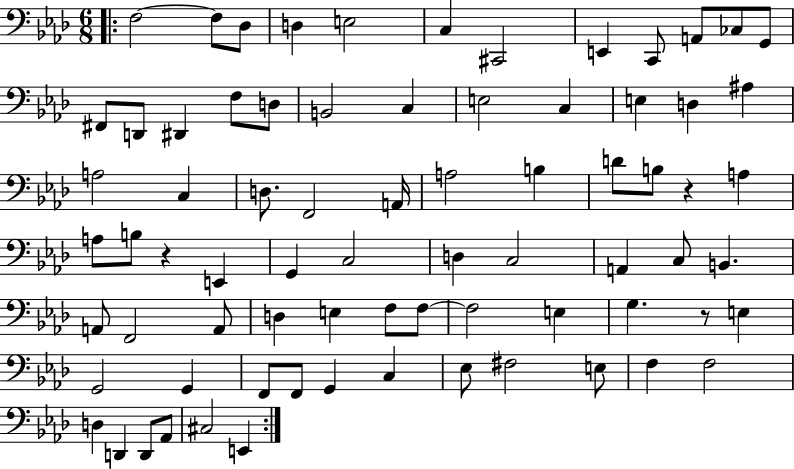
{
  \clef bass
  \numericTimeSignature
  \time 6/8
  \key aes \major
  \repeat volta 2 { \bar ".|:" f2~ f8 des8 | d4 e2 | c4 cis,2 | e,4 c,8 a,8 ces8 g,8 | \break fis,8 d,8 dis,4 f8 d8 | b,2 c4 | e2 c4 | e4 d4 ais4 | \break a2 c4 | d8. f,2 a,16 | a2 b4 | d'8 b8 r4 a4 | \break a8 b8 r4 e,4 | g,4 c2 | d4 c2 | a,4 c8 b,4. | \break a,8 f,2 a,8 | d4 e4 f8 f8~ | f2 e4 | g4. r8 e4 | \break g,2 g,4 | f,8 f,8 g,4 c4 | ees8 fis2 e8 | f4 f2 | \break d4 d,4 d,8 aes,8 | cis2 e,4 | }
}